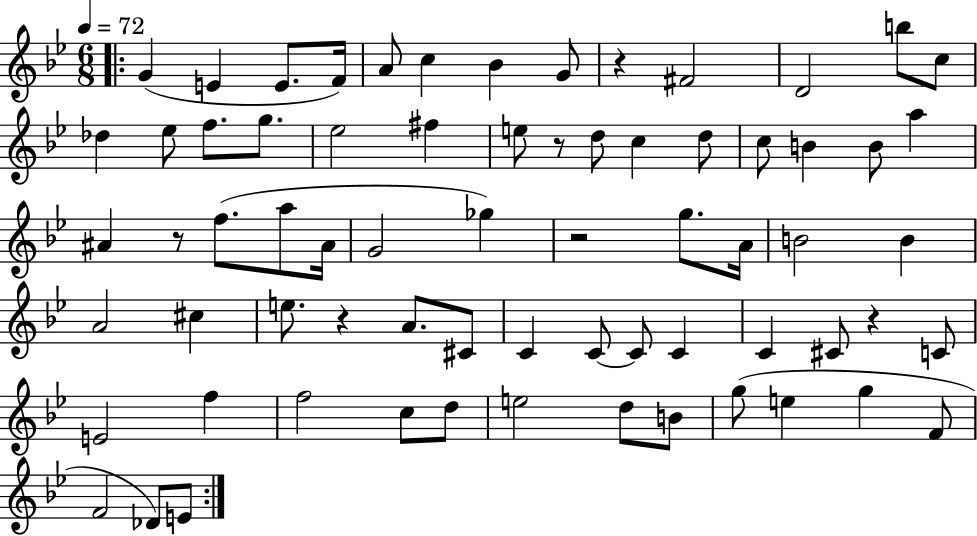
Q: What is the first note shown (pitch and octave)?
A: G4